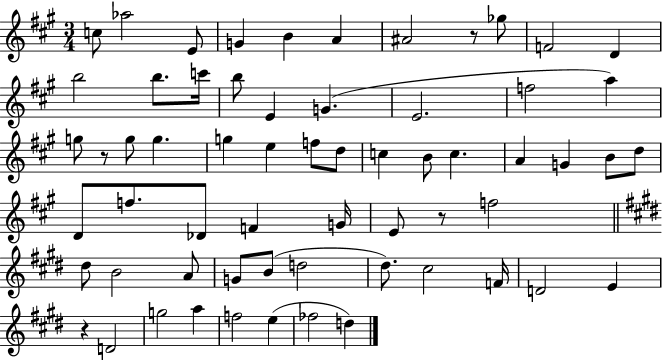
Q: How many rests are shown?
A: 4